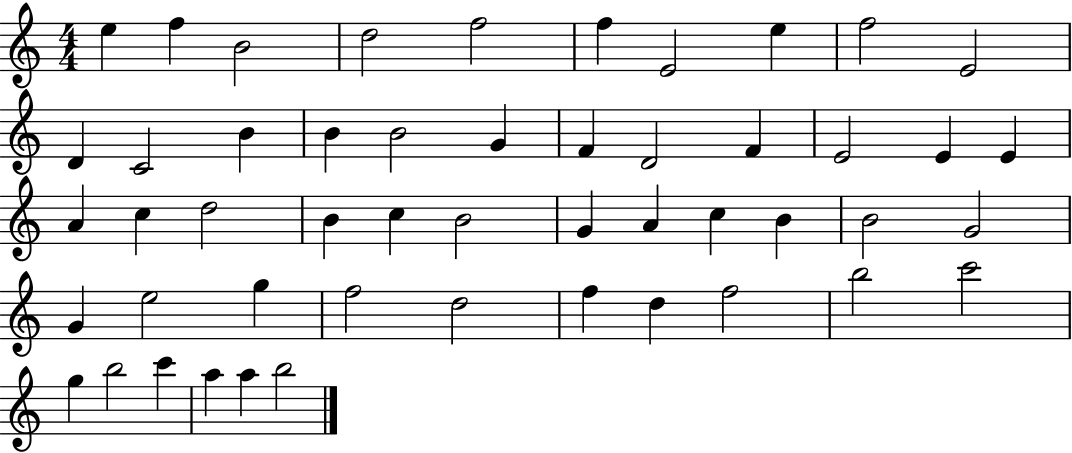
X:1
T:
M:4/4
L:1/8
K:C
e2 f2 B4 | d4 f4 | f2 E4 e2 | f4 E4 |
D2 C4 B2 | B2 B4 G2 | F2 D4 F2 | E4 E2 E2 |
A2 c2 d4 | B2 c2 B4 | G2 A2 c2 B2 | B4 G4 |
G2 e4 g2 | f4 d4 | f2 d2 f4 | b4 c'4 |
g2 b4 c'2 | a2 a2 b4 |]